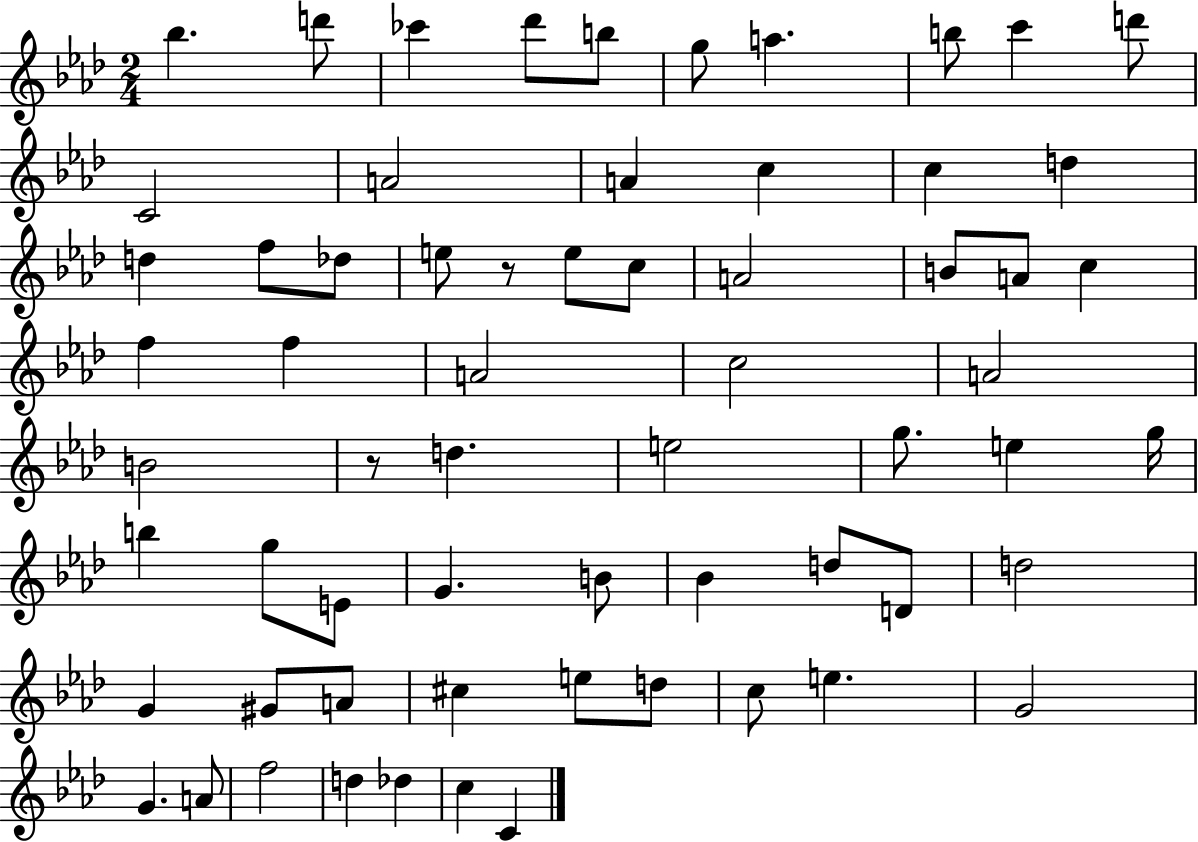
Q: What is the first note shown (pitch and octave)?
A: Bb5